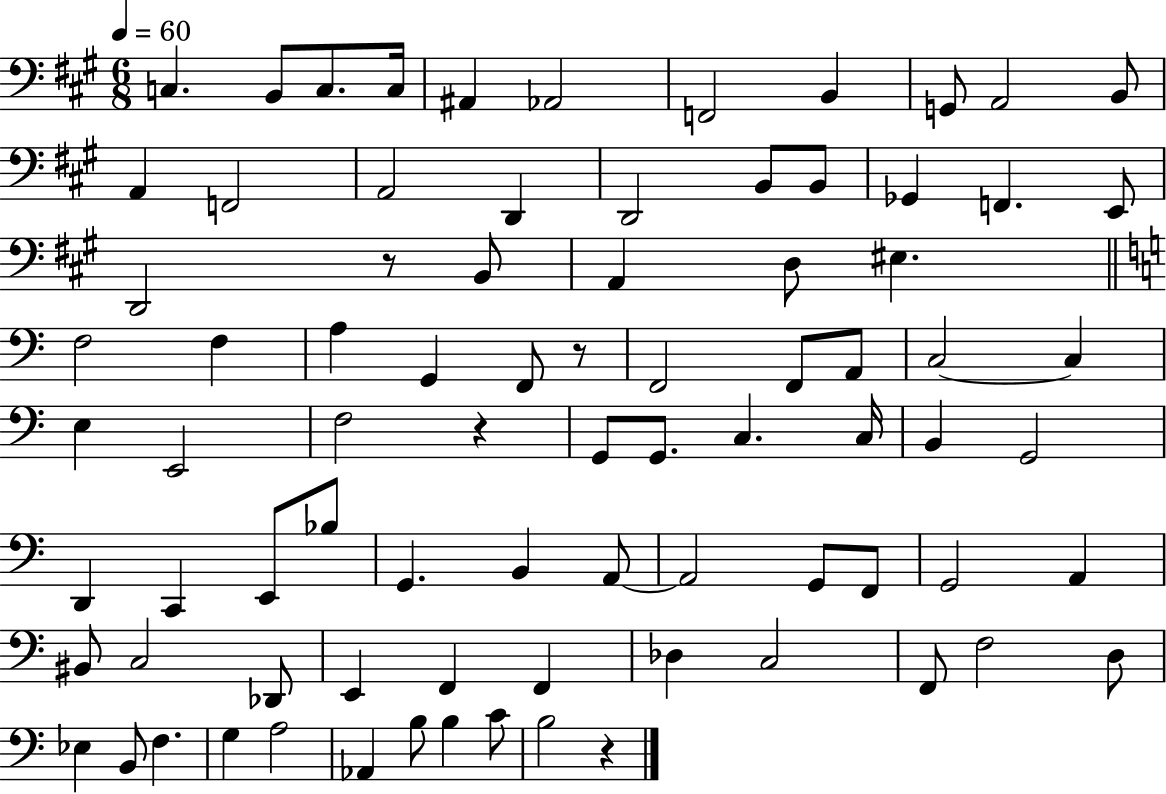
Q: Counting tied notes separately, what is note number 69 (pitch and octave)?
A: Eb3